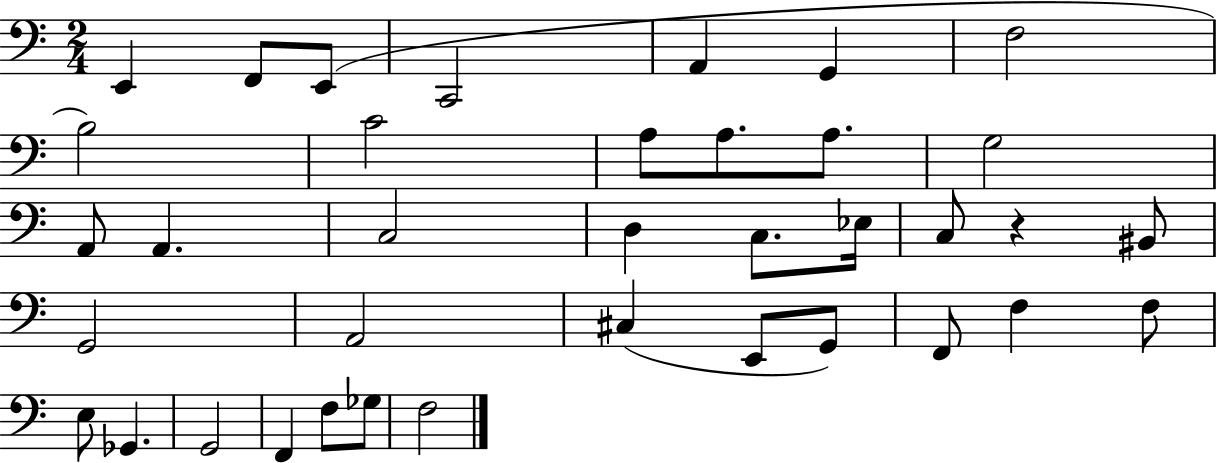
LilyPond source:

{
  \clef bass
  \numericTimeSignature
  \time 2/4
  \key c \major
  e,4 f,8 e,8( | c,2 | a,4 g,4 | f2 | \break b2) | c'2 | a8 a8. a8. | g2 | \break a,8 a,4. | c2 | d4 c8. ees16 | c8 r4 bis,8 | \break g,2 | a,2 | cis4( e,8 g,8) | f,8 f4 f8 | \break e8 ges,4. | g,2 | f,4 f8 ges8 | f2 | \break \bar "|."
}